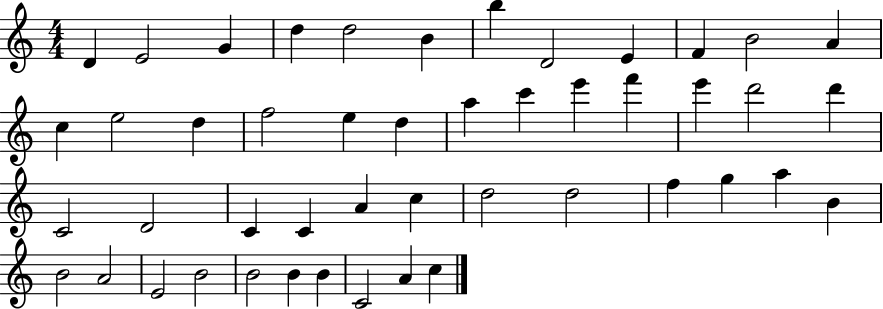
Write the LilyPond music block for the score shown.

{
  \clef treble
  \numericTimeSignature
  \time 4/4
  \key c \major
  d'4 e'2 g'4 | d''4 d''2 b'4 | b''4 d'2 e'4 | f'4 b'2 a'4 | \break c''4 e''2 d''4 | f''2 e''4 d''4 | a''4 c'''4 e'''4 f'''4 | e'''4 d'''2 d'''4 | \break c'2 d'2 | c'4 c'4 a'4 c''4 | d''2 d''2 | f''4 g''4 a''4 b'4 | \break b'2 a'2 | e'2 b'2 | b'2 b'4 b'4 | c'2 a'4 c''4 | \break \bar "|."
}